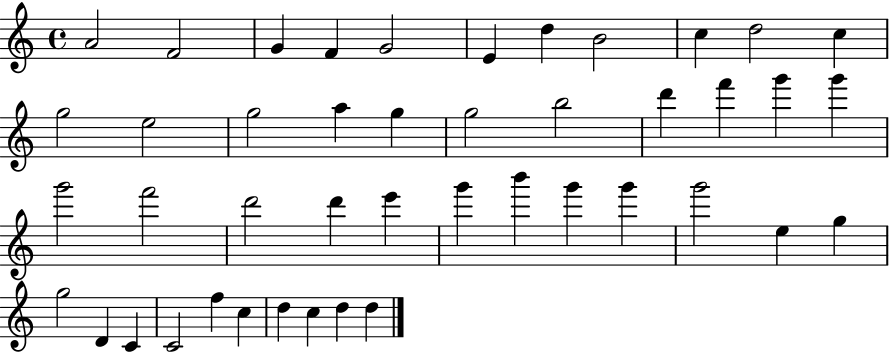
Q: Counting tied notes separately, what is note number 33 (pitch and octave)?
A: E5